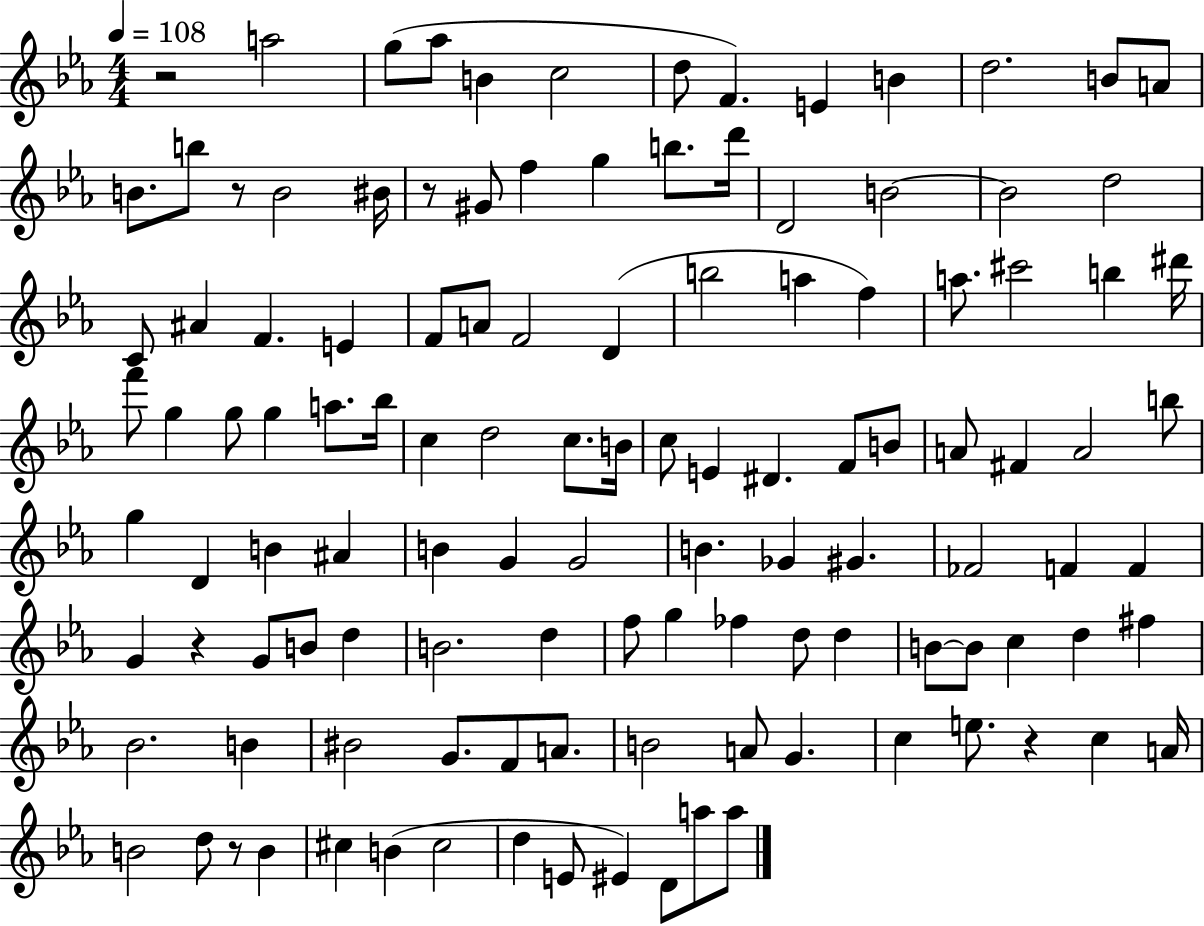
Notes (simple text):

R/h A5/h G5/e Ab5/e B4/q C5/h D5/e F4/q. E4/q B4/q D5/h. B4/e A4/e B4/e. B5/e R/e B4/h B#4/s R/e G#4/e F5/q G5/q B5/e. D6/s D4/h B4/h B4/h D5/h C4/e A#4/q F4/q. E4/q F4/e A4/e F4/h D4/q B5/h A5/q F5/q A5/e. C#6/h B5/q D#6/s F6/e G5/q G5/e G5/q A5/e. Bb5/s C5/q D5/h C5/e. B4/s C5/e E4/q D#4/q. F4/e B4/e A4/e F#4/q A4/h B5/e G5/q D4/q B4/q A#4/q B4/q G4/q G4/h B4/q. Gb4/q G#4/q. Fb4/h F4/q F4/q G4/q R/q G4/e B4/e D5/q B4/h. D5/q F5/e G5/q Fb5/q D5/e D5/q B4/e B4/e C5/q D5/q F#5/q Bb4/h. B4/q B#4/h G4/e. F4/e A4/e. B4/h A4/e G4/q. C5/q E5/e. R/q C5/q A4/s B4/h D5/e R/e B4/q C#5/q B4/q C#5/h D5/q E4/e E#4/q D4/e A5/e A5/e